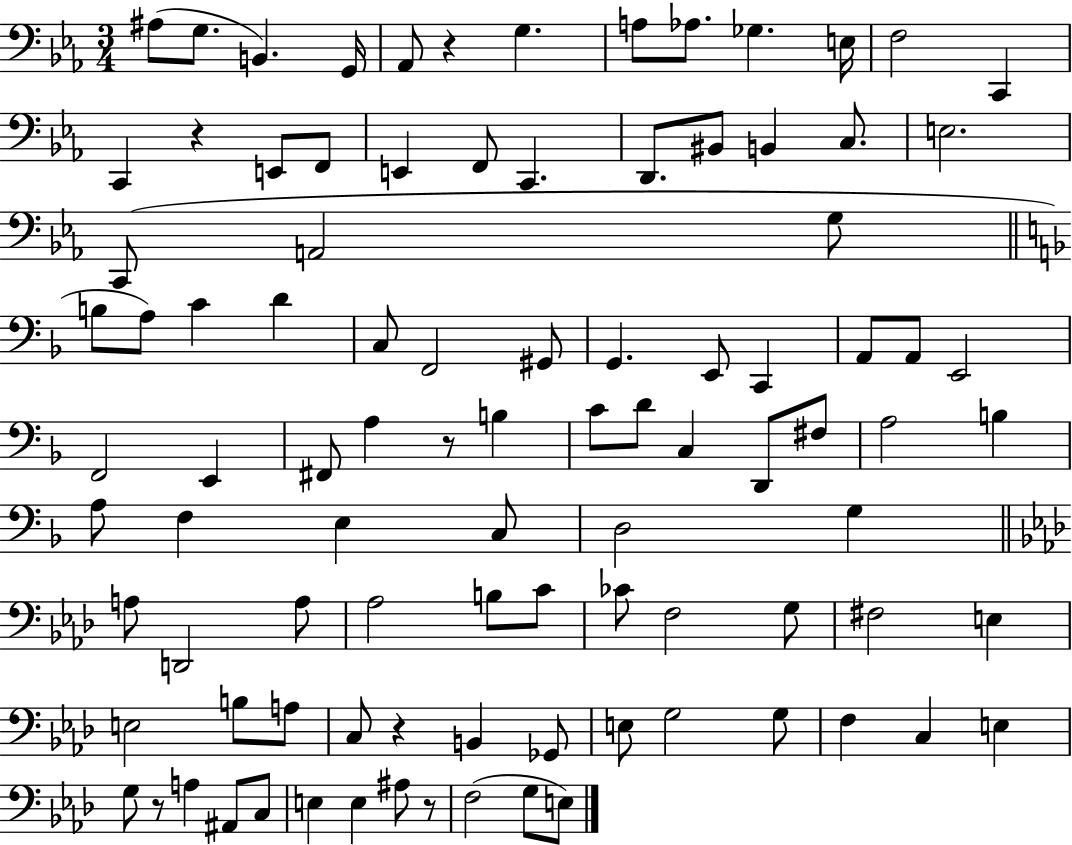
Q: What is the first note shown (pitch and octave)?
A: A#3